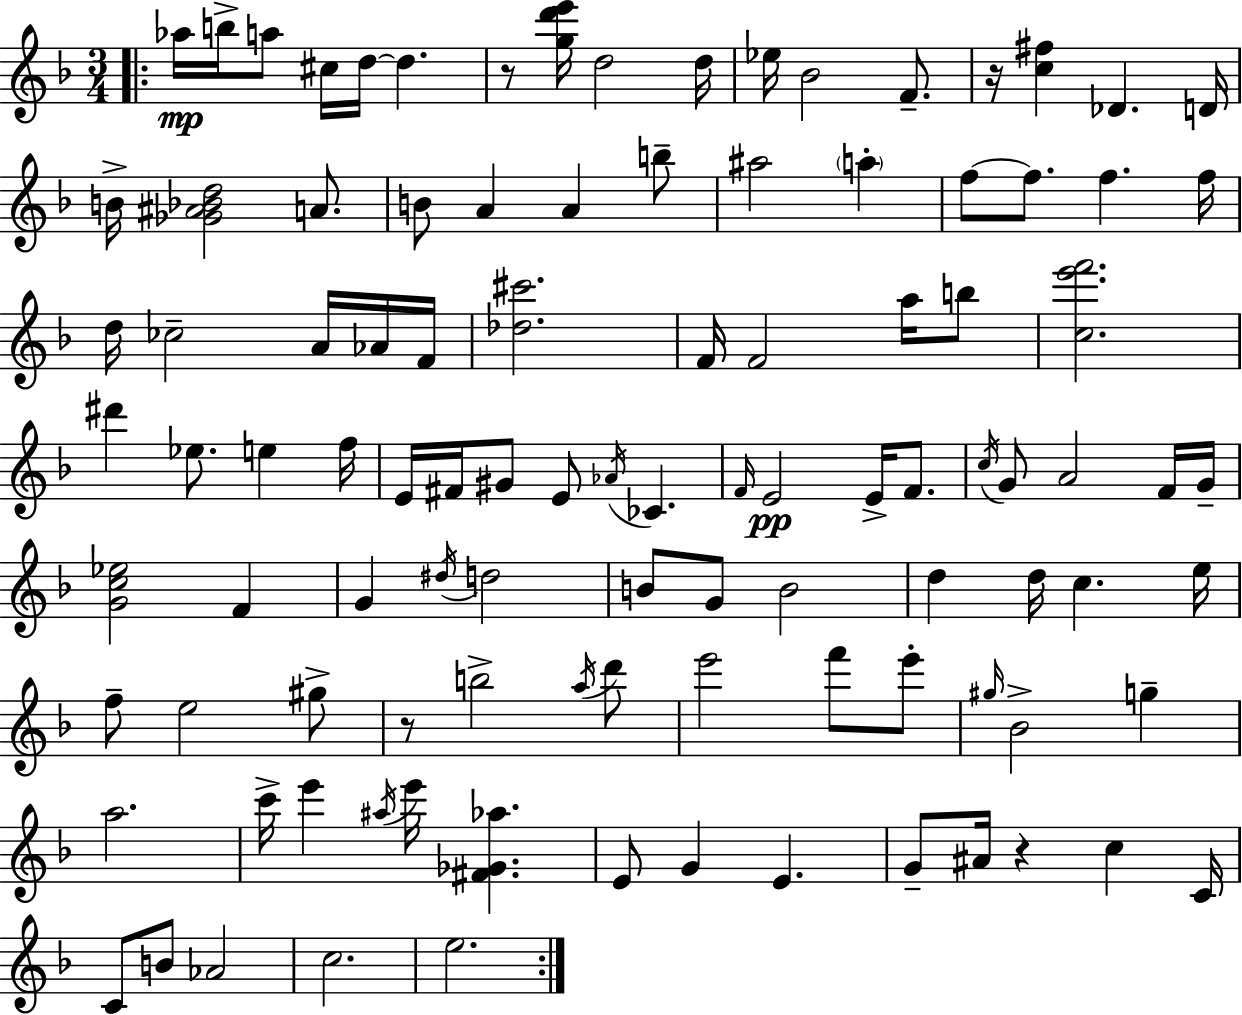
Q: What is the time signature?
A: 3/4